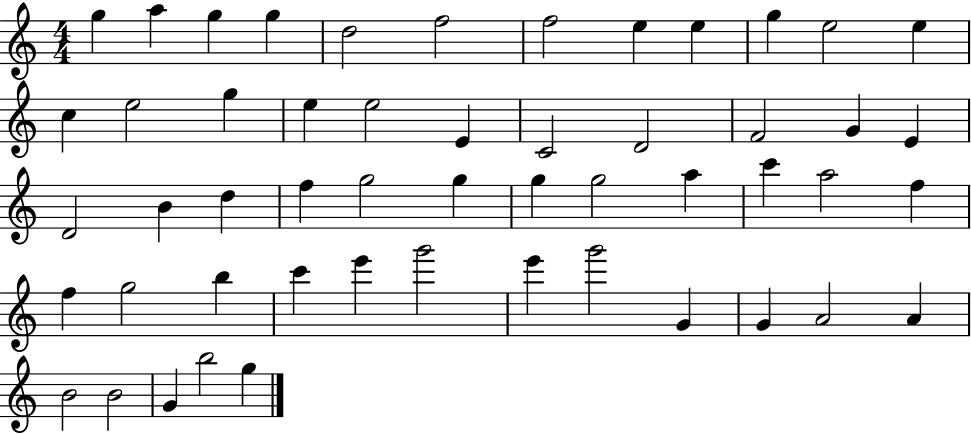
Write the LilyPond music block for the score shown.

{
  \clef treble
  \numericTimeSignature
  \time 4/4
  \key c \major
  g''4 a''4 g''4 g''4 | d''2 f''2 | f''2 e''4 e''4 | g''4 e''2 e''4 | \break c''4 e''2 g''4 | e''4 e''2 e'4 | c'2 d'2 | f'2 g'4 e'4 | \break d'2 b'4 d''4 | f''4 g''2 g''4 | g''4 g''2 a''4 | c'''4 a''2 f''4 | \break f''4 g''2 b''4 | c'''4 e'''4 g'''2 | e'''4 g'''2 g'4 | g'4 a'2 a'4 | \break b'2 b'2 | g'4 b''2 g''4 | \bar "|."
}